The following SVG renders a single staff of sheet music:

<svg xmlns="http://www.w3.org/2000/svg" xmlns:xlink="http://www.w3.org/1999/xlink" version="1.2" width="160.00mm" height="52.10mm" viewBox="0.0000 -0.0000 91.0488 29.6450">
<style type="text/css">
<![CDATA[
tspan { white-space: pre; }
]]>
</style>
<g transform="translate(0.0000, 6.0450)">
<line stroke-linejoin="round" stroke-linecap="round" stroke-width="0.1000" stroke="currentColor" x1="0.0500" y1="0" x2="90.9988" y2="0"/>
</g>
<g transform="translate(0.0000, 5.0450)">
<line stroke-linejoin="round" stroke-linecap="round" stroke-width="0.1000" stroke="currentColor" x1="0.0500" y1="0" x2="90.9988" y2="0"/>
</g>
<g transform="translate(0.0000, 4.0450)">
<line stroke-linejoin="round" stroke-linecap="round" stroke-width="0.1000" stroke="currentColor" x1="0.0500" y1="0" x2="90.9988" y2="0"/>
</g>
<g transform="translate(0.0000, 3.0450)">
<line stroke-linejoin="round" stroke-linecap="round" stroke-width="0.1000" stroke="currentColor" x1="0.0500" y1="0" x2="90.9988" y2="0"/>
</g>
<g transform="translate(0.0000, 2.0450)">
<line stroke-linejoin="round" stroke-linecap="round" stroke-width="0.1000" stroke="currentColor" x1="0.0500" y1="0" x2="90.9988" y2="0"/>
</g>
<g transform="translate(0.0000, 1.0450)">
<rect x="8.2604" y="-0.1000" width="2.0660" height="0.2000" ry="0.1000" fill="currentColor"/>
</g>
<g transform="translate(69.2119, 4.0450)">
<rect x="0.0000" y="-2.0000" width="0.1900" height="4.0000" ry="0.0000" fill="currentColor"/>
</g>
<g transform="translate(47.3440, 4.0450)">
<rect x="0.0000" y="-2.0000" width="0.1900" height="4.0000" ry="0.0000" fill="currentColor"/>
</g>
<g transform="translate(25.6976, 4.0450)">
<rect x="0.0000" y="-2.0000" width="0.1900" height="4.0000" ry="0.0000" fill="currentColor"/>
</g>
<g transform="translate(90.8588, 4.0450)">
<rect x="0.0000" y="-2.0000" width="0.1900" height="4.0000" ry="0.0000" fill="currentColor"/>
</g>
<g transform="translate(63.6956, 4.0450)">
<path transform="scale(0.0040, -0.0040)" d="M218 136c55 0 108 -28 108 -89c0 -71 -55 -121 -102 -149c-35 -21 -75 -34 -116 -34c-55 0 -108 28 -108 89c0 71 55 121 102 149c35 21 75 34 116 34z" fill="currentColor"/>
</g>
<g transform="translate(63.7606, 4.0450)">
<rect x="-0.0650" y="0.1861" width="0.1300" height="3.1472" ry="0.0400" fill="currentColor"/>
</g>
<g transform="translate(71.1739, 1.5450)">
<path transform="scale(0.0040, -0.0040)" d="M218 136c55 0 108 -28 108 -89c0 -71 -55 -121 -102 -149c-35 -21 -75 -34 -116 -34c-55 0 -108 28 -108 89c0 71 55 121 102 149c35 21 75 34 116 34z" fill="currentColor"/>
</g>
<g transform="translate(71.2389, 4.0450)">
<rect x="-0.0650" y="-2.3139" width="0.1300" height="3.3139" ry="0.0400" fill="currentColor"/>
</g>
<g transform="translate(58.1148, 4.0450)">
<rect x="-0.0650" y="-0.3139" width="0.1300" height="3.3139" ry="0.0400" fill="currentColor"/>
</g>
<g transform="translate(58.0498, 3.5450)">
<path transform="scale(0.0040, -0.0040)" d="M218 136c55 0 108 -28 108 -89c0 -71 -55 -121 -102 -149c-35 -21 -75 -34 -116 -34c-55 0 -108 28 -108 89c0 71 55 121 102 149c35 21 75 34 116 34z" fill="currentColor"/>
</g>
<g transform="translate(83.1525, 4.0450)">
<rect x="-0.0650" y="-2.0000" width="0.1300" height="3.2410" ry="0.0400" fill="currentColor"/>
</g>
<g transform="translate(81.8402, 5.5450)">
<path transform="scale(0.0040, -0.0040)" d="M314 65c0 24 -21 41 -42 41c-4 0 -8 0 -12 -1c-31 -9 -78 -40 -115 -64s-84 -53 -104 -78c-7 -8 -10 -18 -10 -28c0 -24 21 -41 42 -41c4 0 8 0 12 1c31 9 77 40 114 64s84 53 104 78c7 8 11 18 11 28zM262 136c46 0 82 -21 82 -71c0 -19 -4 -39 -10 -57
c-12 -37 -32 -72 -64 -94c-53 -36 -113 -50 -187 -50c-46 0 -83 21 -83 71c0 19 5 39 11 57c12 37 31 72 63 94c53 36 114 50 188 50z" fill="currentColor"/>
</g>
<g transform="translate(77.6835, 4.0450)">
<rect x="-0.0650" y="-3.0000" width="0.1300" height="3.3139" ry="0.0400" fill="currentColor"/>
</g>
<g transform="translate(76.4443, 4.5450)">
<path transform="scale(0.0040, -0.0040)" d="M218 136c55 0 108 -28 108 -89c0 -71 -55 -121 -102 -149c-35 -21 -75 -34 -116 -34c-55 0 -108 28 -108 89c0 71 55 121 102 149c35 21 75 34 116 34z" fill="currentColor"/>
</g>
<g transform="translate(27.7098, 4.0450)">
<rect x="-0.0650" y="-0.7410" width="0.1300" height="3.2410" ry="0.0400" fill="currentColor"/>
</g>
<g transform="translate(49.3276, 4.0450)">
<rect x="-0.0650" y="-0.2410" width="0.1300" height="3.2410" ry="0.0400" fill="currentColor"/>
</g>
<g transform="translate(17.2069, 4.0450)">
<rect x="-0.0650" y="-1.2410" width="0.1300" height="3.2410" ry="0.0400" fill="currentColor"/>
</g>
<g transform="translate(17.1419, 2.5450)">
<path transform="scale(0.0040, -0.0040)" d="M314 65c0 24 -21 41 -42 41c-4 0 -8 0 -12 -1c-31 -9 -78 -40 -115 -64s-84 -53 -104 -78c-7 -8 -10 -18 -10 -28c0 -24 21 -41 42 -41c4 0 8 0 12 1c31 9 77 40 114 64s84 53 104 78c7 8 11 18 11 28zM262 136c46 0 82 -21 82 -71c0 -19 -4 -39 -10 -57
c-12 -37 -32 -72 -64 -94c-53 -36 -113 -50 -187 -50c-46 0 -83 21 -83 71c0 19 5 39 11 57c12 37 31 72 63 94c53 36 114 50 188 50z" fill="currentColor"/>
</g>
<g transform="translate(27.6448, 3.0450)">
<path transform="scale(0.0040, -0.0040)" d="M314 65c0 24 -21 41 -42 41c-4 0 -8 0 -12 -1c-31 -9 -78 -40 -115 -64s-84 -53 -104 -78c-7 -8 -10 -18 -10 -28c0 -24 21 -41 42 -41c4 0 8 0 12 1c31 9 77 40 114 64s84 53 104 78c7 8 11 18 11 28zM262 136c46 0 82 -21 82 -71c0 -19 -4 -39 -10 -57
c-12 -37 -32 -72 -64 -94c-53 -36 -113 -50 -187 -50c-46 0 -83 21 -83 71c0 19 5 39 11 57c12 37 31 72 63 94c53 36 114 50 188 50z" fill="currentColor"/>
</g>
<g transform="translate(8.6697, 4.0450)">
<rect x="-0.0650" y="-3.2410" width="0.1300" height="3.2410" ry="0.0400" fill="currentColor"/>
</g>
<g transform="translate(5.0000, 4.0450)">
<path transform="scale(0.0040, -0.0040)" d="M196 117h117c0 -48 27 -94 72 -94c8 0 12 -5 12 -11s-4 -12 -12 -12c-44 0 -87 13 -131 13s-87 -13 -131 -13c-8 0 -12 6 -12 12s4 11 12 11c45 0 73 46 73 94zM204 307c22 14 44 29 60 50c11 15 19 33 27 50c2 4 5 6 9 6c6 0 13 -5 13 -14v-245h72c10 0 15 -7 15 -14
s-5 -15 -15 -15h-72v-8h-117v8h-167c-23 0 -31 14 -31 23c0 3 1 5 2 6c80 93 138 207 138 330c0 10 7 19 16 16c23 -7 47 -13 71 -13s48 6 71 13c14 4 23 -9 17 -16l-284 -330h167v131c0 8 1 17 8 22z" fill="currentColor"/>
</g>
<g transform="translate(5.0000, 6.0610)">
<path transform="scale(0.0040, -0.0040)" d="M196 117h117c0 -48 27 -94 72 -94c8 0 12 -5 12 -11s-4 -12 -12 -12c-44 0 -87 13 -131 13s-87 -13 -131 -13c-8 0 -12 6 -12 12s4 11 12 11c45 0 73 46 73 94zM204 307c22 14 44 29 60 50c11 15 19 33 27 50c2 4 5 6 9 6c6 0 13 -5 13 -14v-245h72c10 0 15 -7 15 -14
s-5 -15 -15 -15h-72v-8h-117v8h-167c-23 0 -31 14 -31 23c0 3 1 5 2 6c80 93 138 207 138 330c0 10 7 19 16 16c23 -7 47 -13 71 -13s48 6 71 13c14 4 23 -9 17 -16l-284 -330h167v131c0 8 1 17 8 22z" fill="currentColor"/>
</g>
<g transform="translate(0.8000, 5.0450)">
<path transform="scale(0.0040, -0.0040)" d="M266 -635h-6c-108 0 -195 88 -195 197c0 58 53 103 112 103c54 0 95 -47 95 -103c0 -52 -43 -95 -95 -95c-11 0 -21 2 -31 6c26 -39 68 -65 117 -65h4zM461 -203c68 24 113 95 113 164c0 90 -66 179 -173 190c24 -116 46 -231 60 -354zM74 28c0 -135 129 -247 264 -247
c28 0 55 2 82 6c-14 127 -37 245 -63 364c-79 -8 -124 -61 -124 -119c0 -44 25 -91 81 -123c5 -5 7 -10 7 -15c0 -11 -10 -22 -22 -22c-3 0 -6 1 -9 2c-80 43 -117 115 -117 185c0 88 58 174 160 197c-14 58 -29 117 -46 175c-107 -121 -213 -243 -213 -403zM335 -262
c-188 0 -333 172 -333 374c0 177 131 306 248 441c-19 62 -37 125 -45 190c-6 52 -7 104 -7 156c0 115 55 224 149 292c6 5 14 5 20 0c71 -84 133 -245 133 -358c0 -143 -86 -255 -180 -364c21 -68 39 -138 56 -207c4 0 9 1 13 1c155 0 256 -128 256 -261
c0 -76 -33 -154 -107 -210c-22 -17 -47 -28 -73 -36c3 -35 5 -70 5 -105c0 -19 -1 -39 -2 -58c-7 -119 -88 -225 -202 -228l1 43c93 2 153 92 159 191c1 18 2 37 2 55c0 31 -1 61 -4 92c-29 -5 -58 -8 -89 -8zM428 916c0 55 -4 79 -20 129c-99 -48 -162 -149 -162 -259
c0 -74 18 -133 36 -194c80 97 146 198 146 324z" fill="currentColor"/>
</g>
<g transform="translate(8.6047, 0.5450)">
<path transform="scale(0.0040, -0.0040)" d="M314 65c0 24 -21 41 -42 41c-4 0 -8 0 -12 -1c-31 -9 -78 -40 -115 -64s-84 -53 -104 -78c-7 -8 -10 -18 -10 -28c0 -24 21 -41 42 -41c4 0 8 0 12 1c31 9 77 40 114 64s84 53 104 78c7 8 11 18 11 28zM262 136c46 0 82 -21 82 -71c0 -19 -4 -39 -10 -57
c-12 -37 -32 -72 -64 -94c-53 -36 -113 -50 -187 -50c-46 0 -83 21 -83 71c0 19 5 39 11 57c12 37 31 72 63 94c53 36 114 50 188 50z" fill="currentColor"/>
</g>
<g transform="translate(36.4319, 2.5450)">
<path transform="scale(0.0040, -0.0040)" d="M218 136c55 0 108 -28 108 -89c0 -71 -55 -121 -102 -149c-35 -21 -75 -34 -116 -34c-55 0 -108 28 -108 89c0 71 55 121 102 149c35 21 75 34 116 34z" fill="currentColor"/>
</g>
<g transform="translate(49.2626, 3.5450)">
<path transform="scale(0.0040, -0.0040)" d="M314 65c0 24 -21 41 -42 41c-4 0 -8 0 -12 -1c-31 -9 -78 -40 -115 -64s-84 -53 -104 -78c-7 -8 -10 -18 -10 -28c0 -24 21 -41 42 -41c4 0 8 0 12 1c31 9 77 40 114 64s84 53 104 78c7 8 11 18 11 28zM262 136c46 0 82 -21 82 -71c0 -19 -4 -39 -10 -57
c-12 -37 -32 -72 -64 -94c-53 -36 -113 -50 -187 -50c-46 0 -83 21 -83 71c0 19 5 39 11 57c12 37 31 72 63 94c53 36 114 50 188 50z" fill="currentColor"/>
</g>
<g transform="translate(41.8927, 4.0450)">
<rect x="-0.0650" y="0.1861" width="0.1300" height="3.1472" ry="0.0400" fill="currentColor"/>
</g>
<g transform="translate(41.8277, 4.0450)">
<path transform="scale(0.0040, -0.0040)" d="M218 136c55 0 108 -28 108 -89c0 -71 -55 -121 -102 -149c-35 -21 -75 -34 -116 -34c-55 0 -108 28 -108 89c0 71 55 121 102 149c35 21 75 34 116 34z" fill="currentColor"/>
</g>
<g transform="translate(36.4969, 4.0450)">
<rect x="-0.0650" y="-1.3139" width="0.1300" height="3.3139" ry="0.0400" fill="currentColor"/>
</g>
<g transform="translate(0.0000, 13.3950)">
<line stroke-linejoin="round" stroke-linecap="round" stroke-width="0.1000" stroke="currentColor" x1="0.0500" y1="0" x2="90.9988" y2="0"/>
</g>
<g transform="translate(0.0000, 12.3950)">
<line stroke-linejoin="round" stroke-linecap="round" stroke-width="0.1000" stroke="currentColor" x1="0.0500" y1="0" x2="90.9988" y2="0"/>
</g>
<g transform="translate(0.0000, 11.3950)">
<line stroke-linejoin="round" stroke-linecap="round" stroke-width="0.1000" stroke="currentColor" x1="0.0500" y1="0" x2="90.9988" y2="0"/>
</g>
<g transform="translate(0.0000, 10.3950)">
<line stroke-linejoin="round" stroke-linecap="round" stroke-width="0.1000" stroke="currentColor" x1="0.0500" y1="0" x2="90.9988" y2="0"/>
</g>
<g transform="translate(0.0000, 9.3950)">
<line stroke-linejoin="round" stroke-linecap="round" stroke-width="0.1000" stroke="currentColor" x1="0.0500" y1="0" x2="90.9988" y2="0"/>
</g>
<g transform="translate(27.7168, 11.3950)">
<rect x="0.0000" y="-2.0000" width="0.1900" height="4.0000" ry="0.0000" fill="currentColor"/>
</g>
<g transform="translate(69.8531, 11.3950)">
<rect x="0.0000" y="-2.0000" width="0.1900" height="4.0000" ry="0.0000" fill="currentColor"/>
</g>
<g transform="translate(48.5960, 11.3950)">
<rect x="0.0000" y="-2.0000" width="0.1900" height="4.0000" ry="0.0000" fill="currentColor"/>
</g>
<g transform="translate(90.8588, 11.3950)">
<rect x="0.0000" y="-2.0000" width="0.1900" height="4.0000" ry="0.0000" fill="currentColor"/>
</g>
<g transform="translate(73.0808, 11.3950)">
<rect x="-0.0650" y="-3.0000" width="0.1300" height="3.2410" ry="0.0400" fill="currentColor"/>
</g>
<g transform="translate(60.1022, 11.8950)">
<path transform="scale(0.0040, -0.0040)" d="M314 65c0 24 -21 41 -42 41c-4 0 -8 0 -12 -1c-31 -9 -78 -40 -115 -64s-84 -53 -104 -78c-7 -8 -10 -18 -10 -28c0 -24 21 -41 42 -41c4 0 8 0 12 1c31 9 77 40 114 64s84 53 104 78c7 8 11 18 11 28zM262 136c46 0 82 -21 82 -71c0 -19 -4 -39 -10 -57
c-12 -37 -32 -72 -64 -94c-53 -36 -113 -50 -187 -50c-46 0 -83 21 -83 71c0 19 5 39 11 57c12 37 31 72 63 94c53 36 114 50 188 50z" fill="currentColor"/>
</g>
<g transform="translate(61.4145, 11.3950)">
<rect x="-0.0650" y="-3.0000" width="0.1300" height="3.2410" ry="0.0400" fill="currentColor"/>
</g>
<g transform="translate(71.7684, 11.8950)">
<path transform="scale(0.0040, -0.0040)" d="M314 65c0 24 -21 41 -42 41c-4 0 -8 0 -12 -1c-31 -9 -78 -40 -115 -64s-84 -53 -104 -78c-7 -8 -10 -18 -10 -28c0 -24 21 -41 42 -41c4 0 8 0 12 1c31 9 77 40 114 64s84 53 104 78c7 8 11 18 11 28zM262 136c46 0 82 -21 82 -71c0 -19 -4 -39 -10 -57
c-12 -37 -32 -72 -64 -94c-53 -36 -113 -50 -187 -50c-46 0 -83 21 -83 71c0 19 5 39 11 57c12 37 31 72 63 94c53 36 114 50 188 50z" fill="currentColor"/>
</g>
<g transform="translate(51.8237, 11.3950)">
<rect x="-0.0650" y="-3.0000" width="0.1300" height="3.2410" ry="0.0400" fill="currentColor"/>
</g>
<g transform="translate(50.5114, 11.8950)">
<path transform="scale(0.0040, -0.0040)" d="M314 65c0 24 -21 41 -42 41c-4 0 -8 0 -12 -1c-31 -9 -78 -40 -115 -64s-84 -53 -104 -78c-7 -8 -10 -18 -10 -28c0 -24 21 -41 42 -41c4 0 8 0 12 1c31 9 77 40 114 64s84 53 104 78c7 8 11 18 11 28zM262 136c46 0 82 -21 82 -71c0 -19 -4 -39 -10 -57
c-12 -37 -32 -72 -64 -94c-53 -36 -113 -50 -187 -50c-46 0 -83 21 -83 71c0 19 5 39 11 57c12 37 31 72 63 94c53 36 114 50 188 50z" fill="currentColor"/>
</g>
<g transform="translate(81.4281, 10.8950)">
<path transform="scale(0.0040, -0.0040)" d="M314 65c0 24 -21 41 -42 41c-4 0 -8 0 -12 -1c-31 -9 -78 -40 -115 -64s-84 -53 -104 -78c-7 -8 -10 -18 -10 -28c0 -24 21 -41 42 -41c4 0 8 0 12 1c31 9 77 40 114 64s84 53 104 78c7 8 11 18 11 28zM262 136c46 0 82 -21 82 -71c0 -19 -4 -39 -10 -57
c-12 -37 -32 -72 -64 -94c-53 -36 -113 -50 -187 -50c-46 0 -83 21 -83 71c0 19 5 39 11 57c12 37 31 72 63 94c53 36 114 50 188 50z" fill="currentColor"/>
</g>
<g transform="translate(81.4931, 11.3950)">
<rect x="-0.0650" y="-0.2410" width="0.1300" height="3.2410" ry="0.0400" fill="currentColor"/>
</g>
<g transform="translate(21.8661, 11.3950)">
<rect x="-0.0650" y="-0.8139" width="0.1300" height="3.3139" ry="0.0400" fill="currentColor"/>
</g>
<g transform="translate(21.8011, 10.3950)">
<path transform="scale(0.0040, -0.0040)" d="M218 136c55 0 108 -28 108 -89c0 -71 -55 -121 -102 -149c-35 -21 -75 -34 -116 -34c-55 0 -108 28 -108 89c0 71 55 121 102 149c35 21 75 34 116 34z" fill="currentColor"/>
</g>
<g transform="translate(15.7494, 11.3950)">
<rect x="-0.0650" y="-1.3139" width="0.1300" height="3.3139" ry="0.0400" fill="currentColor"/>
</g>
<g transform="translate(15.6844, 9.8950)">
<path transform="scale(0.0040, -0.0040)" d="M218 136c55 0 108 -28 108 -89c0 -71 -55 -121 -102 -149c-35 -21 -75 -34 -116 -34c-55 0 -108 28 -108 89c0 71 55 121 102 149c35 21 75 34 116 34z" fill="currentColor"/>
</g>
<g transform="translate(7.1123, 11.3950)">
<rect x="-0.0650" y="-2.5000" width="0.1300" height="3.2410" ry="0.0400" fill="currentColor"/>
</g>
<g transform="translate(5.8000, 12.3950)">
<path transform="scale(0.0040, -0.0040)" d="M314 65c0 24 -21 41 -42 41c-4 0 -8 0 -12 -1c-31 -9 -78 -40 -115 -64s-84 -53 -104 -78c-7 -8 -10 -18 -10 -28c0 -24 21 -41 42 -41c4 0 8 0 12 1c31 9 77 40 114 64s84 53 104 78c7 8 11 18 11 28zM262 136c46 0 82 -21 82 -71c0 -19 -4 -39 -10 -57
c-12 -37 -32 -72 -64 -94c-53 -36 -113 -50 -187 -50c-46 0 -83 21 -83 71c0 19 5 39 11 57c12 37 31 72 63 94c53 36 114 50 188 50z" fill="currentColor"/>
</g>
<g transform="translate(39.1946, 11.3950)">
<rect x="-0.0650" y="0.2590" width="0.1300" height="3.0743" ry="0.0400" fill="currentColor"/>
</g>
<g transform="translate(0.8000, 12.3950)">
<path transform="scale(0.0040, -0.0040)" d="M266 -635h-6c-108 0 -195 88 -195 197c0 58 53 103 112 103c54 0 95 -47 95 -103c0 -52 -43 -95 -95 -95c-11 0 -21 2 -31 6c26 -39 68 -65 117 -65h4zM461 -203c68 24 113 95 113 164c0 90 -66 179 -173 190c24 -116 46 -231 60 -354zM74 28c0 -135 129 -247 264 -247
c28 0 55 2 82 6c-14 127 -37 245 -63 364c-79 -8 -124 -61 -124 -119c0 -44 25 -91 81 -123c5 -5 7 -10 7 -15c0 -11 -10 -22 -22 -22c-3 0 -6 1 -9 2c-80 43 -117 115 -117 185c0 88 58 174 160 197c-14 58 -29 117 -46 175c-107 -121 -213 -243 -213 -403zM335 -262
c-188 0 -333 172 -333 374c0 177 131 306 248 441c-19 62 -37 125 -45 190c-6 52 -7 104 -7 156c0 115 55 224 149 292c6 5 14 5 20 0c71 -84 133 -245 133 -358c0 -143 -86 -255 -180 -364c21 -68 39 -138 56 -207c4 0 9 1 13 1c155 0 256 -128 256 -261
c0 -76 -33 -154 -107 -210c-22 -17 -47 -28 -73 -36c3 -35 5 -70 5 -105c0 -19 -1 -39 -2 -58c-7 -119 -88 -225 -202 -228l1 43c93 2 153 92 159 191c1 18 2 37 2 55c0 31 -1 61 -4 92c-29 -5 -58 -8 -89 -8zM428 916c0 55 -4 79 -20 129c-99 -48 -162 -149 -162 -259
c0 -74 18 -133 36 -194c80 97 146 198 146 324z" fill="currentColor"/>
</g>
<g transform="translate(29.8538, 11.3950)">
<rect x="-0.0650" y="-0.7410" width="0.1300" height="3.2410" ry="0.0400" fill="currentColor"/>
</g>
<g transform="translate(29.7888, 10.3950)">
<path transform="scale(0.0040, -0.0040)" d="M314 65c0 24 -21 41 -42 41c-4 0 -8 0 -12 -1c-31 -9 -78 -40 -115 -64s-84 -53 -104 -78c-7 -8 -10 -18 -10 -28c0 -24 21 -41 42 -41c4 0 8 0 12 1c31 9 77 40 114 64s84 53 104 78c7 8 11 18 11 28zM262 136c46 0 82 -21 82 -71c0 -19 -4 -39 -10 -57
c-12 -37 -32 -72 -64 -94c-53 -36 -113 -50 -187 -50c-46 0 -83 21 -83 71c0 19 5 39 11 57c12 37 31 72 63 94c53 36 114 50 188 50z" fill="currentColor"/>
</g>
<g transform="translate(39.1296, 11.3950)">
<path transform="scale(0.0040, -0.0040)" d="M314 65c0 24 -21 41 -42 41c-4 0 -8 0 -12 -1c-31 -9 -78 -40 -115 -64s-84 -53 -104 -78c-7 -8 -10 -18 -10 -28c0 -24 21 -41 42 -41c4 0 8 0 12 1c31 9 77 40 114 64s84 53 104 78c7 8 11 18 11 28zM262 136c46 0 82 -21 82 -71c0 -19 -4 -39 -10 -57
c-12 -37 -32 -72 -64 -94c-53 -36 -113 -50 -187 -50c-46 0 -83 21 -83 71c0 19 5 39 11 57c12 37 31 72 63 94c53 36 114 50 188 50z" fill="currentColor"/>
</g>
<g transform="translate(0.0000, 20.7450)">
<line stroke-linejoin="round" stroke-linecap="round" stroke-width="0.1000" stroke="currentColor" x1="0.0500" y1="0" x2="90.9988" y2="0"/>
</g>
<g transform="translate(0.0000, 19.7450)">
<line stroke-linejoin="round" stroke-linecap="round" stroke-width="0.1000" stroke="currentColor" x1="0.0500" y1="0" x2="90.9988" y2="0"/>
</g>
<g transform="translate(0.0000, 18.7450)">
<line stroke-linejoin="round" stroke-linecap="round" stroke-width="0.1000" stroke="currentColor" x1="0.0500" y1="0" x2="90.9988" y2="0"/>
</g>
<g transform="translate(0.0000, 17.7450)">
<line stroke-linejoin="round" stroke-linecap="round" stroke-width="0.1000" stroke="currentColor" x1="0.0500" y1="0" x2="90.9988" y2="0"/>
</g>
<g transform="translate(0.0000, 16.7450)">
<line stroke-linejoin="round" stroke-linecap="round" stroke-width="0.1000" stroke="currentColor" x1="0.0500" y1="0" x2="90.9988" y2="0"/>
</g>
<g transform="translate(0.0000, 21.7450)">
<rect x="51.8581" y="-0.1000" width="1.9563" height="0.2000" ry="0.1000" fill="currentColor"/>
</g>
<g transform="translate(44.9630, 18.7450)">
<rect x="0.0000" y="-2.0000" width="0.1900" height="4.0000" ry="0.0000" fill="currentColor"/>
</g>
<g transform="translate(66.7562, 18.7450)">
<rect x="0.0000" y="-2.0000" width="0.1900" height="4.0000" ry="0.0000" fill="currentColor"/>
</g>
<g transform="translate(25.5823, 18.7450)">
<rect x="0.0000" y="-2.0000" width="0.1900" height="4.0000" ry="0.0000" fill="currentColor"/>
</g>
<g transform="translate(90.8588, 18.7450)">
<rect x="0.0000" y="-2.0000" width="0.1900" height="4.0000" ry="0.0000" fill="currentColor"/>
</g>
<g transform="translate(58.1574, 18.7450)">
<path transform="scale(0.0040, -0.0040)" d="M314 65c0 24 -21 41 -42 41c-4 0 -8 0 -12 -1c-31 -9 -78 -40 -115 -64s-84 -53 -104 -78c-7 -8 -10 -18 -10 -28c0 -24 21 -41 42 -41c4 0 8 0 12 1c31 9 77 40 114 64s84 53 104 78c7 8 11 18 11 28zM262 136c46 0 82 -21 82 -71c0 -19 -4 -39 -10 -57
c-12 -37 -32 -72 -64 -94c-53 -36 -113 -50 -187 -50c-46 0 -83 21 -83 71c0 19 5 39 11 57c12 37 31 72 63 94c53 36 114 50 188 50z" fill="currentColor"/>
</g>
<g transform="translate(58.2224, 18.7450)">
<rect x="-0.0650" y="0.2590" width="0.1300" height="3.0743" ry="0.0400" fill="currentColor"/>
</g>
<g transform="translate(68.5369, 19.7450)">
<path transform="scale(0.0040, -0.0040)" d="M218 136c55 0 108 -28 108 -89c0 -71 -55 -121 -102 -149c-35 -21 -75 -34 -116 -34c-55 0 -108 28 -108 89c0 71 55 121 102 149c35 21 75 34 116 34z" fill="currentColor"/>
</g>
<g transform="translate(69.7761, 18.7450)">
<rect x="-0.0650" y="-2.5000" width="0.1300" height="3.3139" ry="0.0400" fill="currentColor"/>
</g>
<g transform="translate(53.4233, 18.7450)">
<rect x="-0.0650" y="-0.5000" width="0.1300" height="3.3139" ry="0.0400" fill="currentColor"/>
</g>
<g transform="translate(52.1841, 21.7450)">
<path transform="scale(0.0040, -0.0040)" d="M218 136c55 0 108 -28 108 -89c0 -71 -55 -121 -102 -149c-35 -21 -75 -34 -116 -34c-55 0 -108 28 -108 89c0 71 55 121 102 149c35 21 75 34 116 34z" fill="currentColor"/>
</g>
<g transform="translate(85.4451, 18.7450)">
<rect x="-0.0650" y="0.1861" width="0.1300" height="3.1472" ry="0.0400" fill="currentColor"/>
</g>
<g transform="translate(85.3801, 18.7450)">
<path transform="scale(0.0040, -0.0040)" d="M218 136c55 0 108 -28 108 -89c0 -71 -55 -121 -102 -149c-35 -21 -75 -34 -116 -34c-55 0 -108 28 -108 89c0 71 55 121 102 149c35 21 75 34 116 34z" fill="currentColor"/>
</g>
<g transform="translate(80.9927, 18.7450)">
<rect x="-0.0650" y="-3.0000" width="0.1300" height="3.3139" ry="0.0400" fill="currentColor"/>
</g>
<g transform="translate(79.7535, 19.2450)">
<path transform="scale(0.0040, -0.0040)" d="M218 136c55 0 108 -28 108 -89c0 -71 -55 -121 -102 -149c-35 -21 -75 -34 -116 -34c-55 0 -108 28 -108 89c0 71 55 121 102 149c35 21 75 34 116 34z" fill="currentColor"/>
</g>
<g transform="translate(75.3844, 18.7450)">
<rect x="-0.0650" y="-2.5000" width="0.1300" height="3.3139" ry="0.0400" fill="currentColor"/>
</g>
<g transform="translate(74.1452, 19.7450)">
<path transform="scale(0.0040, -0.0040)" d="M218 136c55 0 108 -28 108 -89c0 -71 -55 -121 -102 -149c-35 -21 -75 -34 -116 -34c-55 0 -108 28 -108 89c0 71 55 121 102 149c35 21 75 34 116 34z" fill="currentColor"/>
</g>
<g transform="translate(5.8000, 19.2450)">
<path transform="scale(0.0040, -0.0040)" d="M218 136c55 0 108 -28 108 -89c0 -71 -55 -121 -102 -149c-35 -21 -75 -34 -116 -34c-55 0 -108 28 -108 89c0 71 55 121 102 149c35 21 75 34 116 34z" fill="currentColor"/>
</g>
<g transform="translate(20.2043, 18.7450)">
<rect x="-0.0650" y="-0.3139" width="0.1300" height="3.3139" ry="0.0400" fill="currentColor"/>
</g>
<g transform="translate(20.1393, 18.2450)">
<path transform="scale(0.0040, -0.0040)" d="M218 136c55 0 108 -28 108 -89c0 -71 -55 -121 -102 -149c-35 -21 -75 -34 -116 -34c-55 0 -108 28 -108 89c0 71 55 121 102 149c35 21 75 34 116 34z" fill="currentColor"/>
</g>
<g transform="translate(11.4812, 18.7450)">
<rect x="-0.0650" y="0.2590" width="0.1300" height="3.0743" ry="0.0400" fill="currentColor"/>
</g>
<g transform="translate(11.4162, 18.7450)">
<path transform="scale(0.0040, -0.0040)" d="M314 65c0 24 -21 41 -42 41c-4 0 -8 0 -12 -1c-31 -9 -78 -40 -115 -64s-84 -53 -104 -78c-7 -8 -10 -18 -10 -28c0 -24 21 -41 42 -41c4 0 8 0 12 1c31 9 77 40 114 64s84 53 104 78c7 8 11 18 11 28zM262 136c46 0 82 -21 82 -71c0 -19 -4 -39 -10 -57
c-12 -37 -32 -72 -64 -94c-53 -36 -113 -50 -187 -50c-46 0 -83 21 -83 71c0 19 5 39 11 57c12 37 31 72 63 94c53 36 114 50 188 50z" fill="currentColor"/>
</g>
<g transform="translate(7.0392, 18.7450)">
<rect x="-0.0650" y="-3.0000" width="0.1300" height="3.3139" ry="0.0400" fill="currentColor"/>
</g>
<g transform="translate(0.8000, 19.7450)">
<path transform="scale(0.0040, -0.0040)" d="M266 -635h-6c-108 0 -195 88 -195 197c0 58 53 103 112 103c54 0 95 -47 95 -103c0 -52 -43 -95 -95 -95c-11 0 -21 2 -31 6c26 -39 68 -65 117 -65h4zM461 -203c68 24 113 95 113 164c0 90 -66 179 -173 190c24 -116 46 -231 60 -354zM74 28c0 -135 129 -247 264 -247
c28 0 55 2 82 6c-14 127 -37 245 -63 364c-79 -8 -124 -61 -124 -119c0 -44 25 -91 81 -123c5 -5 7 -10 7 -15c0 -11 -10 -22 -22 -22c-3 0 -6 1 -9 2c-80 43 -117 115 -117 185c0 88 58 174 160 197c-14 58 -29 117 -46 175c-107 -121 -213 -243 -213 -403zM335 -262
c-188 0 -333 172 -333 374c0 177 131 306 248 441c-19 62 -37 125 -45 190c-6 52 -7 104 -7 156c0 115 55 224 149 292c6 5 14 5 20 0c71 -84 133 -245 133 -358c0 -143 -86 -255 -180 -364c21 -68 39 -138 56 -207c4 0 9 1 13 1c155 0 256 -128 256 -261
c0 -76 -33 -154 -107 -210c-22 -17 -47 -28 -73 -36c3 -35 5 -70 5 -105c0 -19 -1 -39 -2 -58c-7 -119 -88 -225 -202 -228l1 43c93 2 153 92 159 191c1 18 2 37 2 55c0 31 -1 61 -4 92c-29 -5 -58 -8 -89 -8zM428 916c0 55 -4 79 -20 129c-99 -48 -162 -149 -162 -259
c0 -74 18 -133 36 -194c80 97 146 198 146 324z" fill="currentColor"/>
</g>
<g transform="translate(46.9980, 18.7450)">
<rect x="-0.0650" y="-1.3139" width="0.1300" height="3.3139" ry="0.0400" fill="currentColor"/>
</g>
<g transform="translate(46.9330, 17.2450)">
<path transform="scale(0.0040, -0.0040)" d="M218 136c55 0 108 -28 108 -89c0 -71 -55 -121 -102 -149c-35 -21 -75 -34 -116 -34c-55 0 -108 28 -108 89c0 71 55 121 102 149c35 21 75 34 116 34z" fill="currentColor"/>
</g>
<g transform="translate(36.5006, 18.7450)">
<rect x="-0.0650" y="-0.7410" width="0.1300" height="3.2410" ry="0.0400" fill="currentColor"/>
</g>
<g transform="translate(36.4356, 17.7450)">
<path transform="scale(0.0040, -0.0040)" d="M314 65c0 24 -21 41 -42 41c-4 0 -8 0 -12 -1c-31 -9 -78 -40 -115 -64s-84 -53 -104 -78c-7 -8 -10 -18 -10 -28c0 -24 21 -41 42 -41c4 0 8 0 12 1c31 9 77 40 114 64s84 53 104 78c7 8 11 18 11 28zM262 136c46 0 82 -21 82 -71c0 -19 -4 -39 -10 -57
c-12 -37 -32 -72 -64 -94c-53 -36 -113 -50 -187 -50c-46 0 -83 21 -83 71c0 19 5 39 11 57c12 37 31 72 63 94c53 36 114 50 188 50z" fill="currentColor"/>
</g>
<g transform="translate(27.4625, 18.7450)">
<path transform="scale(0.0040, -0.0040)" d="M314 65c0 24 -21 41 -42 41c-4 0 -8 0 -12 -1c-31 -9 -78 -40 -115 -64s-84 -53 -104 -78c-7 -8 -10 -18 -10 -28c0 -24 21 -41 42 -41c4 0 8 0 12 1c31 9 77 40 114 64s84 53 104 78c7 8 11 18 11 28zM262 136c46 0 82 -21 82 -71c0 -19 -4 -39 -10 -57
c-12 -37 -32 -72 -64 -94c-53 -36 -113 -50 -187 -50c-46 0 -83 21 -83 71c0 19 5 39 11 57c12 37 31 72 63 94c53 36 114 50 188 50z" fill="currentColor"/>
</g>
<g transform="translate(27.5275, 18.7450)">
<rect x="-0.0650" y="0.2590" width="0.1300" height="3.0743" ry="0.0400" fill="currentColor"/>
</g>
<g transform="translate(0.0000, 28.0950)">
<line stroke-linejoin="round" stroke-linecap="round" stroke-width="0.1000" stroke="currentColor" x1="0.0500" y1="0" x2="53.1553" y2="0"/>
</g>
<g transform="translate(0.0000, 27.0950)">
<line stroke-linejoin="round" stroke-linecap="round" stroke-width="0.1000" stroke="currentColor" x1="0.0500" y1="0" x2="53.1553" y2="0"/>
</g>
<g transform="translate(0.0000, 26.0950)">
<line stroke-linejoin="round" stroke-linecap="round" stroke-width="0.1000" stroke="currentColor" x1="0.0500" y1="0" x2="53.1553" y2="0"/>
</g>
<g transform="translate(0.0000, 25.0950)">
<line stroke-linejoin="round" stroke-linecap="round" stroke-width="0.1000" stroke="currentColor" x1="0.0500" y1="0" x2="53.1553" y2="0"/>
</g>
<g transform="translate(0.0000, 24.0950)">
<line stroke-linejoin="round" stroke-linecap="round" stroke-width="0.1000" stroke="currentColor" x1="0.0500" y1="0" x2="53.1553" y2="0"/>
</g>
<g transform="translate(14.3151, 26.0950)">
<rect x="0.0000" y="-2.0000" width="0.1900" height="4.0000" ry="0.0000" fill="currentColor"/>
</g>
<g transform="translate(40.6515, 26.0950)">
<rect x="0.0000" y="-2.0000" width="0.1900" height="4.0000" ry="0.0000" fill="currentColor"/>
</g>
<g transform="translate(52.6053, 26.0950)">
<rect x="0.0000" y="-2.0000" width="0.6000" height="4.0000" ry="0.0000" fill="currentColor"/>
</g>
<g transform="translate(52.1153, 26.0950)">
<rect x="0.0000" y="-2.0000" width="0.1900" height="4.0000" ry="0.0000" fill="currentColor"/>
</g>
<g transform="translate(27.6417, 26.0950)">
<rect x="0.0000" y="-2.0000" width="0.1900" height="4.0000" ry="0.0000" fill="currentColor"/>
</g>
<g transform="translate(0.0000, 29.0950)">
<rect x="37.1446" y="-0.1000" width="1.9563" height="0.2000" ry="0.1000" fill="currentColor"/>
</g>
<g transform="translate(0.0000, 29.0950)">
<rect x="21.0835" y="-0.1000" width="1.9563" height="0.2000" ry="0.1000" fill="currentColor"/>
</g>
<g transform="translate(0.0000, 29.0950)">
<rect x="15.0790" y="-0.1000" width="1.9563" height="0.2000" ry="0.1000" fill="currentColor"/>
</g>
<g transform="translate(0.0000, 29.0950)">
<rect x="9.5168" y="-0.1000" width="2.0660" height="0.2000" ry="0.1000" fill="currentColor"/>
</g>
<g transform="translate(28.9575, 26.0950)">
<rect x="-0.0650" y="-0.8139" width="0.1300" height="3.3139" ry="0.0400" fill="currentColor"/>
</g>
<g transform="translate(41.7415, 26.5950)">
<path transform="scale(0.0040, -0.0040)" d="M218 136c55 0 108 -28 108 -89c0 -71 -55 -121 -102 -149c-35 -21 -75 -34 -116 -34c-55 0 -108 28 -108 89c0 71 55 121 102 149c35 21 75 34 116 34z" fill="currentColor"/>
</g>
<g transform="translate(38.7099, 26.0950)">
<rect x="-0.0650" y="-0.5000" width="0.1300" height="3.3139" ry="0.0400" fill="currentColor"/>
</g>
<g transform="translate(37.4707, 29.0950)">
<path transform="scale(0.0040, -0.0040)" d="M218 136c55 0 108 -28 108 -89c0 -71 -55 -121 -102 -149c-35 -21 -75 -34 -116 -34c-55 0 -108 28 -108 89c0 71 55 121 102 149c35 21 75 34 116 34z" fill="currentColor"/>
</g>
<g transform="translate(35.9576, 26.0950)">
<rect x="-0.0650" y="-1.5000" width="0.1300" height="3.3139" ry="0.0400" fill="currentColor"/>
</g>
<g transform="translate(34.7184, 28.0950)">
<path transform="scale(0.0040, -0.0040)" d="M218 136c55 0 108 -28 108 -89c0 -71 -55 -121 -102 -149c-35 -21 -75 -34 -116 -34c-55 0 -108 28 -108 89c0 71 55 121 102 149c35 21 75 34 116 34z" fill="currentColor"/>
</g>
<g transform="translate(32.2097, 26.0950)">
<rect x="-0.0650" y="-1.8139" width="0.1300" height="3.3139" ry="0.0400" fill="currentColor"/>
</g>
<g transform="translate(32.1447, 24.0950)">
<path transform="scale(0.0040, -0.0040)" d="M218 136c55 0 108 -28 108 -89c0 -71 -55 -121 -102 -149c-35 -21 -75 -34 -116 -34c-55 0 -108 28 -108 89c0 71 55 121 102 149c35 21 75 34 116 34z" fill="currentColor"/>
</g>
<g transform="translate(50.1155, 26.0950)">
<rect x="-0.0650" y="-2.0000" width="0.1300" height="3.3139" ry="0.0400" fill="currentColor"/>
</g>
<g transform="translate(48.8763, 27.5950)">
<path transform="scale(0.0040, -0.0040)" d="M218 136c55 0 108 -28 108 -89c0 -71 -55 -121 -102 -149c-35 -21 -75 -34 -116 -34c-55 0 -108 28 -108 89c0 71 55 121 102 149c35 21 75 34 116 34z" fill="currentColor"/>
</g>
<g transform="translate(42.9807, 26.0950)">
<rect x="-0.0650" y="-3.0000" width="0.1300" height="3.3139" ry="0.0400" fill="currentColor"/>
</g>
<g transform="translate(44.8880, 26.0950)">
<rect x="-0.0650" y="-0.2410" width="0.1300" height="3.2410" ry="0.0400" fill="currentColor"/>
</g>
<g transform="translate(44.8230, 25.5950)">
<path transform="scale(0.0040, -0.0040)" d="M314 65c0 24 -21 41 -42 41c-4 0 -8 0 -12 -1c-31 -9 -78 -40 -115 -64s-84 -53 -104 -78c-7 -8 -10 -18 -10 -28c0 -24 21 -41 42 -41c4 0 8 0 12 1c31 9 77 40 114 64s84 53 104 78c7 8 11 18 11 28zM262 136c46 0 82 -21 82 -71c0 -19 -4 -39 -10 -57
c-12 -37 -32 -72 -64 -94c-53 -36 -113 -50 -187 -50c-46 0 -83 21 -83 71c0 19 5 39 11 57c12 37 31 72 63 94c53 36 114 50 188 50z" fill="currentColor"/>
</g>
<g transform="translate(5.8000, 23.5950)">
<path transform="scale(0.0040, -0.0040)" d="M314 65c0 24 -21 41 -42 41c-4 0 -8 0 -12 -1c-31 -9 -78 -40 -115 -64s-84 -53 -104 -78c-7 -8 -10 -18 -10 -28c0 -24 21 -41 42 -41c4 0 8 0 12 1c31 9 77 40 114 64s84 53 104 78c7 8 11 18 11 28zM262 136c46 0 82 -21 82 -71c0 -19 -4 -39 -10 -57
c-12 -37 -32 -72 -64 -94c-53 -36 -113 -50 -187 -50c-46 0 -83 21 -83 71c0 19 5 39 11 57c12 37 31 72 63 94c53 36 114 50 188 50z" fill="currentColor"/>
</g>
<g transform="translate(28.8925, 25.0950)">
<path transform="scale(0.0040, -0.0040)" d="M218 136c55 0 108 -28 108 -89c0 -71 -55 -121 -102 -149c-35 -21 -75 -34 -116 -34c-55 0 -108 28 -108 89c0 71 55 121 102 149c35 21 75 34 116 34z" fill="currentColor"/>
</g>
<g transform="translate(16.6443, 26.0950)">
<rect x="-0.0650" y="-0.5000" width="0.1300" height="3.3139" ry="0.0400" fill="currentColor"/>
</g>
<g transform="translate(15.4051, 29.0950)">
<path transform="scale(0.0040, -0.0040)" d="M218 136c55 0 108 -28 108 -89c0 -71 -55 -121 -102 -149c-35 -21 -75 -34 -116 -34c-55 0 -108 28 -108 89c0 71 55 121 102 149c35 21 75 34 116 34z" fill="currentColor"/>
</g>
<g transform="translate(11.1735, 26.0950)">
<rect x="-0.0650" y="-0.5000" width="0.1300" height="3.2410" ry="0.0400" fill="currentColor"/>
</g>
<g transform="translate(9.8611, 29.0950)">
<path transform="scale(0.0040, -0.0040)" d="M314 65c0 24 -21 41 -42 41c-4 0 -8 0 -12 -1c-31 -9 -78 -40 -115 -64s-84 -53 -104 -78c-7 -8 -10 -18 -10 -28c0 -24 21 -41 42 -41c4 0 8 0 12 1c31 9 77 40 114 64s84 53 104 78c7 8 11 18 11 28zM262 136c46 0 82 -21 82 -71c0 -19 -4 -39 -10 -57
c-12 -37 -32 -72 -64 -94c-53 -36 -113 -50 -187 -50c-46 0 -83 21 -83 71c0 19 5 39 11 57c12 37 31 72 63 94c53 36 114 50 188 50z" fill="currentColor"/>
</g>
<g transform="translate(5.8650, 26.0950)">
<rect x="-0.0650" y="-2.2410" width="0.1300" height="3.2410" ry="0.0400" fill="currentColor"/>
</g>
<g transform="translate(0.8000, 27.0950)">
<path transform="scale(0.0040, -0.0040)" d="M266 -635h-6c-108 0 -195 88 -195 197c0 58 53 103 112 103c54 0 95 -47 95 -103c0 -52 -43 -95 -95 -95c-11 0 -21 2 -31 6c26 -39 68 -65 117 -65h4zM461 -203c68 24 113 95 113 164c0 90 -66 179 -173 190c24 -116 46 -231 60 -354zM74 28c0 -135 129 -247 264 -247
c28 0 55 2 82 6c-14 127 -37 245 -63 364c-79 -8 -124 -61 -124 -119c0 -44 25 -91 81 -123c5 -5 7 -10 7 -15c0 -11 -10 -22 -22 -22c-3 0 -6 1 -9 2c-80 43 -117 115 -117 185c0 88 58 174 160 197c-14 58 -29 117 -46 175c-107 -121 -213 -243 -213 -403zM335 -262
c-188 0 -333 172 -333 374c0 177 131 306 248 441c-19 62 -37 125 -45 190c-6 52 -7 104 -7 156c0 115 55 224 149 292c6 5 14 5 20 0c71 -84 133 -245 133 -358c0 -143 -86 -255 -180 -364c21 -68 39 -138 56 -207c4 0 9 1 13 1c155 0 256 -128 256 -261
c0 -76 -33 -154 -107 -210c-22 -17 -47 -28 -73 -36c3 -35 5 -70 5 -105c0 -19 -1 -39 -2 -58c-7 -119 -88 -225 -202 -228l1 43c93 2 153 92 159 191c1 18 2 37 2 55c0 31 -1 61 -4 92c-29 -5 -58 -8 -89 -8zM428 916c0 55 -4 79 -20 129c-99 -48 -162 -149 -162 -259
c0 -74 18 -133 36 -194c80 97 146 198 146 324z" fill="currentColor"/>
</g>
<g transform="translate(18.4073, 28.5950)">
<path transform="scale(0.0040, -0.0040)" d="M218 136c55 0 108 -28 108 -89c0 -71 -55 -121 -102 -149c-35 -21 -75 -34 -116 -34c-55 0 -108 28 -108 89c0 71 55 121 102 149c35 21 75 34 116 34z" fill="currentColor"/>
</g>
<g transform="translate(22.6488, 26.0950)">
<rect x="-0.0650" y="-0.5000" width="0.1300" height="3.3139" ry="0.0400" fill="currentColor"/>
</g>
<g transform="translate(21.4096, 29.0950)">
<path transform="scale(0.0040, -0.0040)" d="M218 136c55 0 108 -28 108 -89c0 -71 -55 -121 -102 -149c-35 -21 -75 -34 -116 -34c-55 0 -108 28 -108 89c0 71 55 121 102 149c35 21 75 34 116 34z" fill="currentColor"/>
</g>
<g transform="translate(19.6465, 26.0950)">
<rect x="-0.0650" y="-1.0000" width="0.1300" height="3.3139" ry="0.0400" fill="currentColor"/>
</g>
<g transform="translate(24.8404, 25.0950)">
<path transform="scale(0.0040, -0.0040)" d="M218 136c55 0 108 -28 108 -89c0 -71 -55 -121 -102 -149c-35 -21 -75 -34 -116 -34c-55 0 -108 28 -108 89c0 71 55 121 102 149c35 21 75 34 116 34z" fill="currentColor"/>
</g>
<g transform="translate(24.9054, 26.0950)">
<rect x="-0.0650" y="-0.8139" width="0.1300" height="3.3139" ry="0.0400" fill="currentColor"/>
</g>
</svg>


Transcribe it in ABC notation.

X:1
T:
M:4/4
L:1/8
K:C
b4 e4 | d4 e2 B2 | c4 c2 B2 | g2 A2 F4 |
G4 e2 d2 | d4 B4 | A4 A4 | A4 c4 |
A2 B4 c2 | B4 d4 | e2 C2 B4 | G2 G2 A2 B2 |
g4 C4 | C2 D2 C2 d2 | d2 f2 E2 C2 | A2 c4 F2 |]